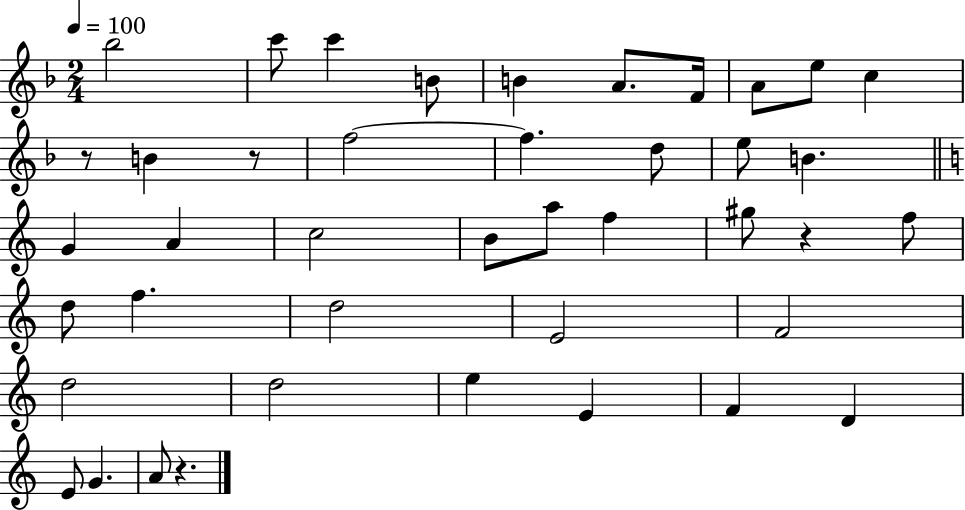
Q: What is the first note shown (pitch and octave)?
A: Bb5